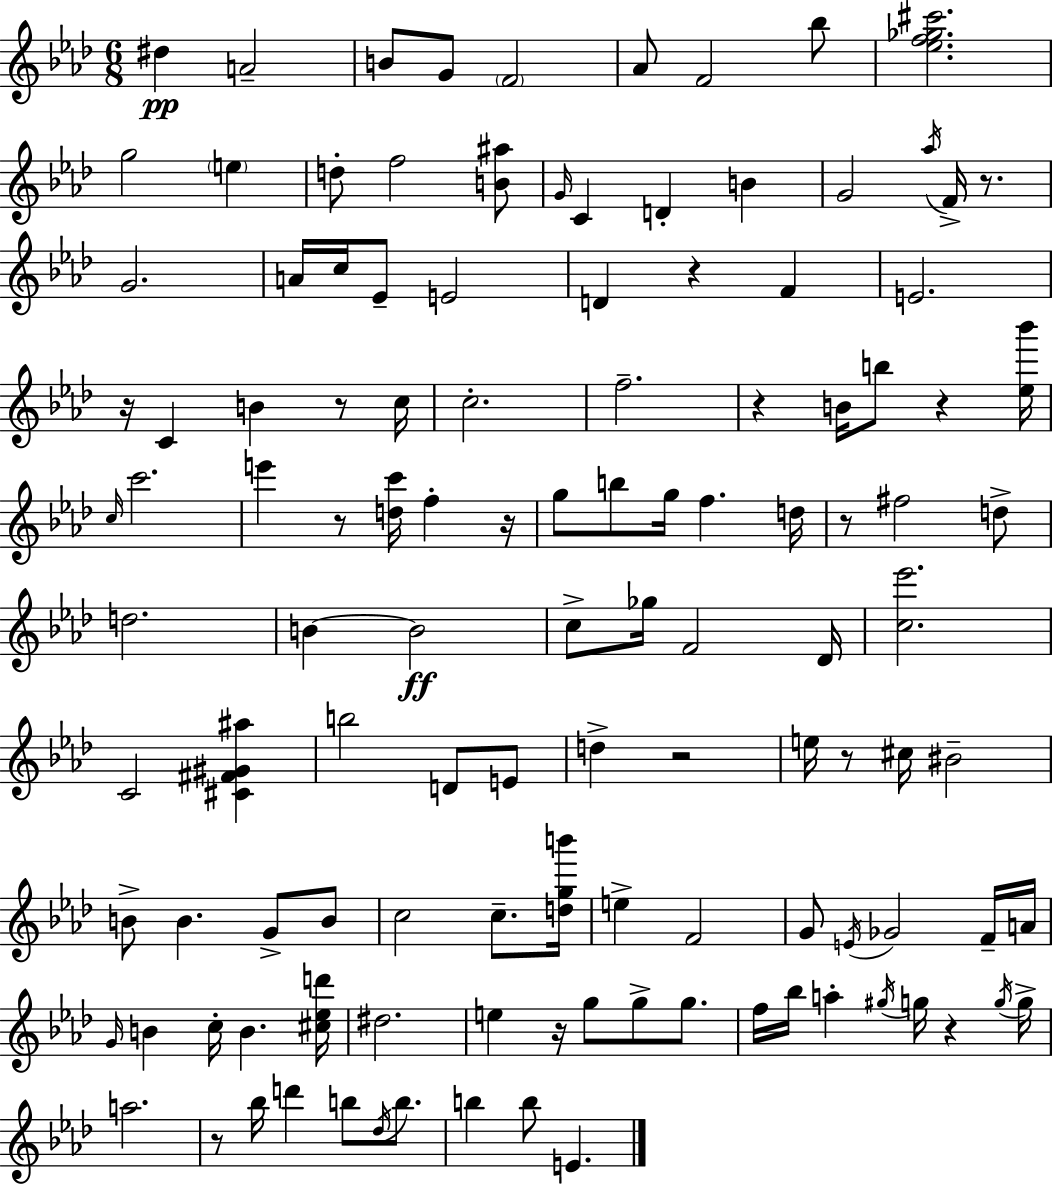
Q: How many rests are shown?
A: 14